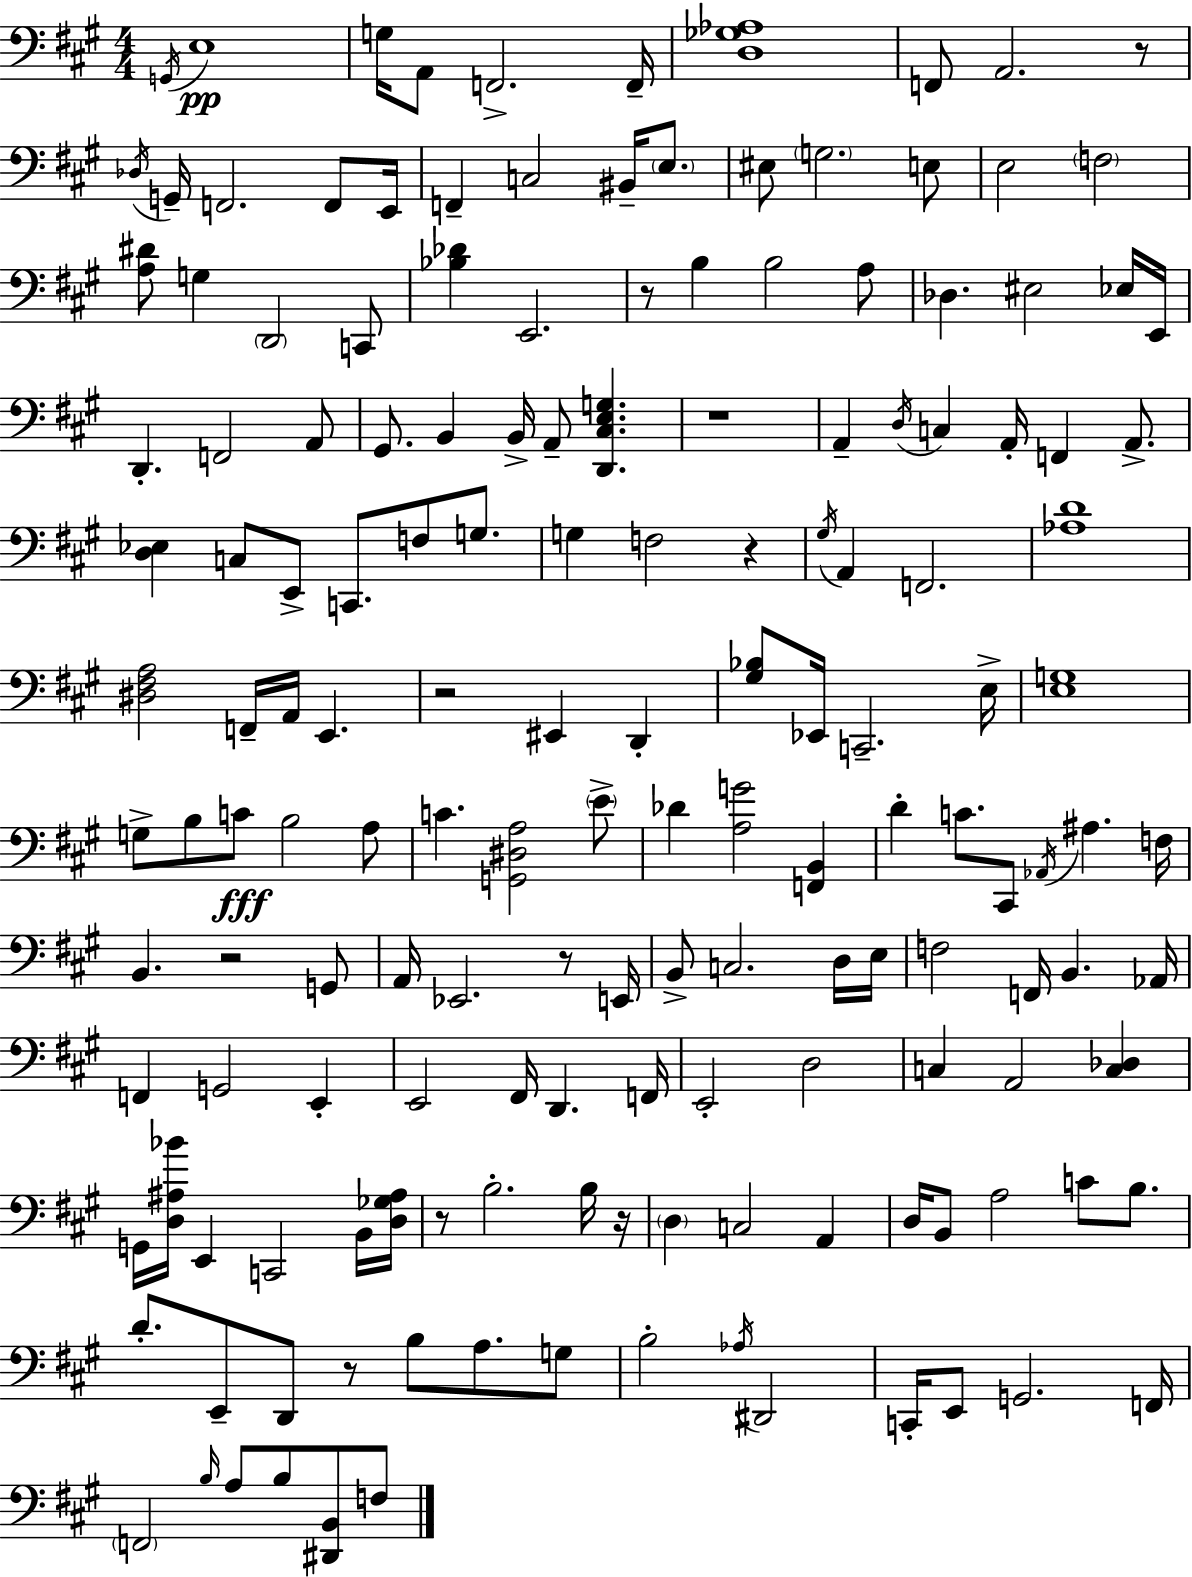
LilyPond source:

{
  \clef bass
  \numericTimeSignature
  \time 4/4
  \key a \major
  \acciaccatura { g,16 }\pp e1 | g16 a,8 f,2.-> f,16-- | <d ges aes>1 | f,8 a,2. r8 | \break \acciaccatura { des16 } g,16-- f,2. f,8 e,16 | f,4-- c2 bis,16-- \parenthesize e8. | eis8 \parenthesize g2. e8 | e2 \parenthesize f2 | \break <a dis'>8 g4 \parenthesize d,2 c,8 | <bes des'>4 e,2. | r8 b4 b2 a8 | des4. eis2 ees16 e,16 | \break d,4.-. f,2 a,8 | gis,8. b,4 b,16-> a,8-- <d, cis e g>4. | r1 | a,4-- \acciaccatura { d16 } c4 a,16-. f,4 a,8.-> | \break <d ees>4 c8 e,8-> c,8. f8 g8. | g4 f2 r4 | \acciaccatura { gis16 } a,4 f,2. | <aes d'>1 | \break <dis fis a>2 f,16-- a,16 e,4. | r2 eis,4 d,4-. | <gis bes>8 ees,16 c,2.-- e16-> | <e g>1 | \break g8-> b8 c'8\fff b2 a8 | c'4. <g, dis a>2 \parenthesize e'8-> | des'4 <a g'>2 <f, b,>4 | d'4-. c'8. cis,8 \acciaccatura { aes,16 } ais4. f16 | \break b,4. r2 g,8 | a,16 ees,2. r8 e,16 | b,8-> c2. d16 e16 | f2 f,16 b,4. aes,16 | \break f,4 g,2 e,4-. | e,2 fis,16 d,4. f,16 | e,2-. d2 | c4 a,2 <c des>4 | \break g,16 <d ais bes'>16 e,4 c,2 b,16 <d ges ais>16 | r8 b2.-. b16 r16 | \parenthesize d4 c2 a,4 | d16 b,8 a2 c'8 b8. | \break d'8.-. e,8-- d,8 r8 b8 a8. g8 | b2-. \acciaccatura { aes16 } dis,2 | c,16-. e,8 g,2. f,16 | \parenthesize f,2 \grace { b16 } a8 b8 <dis, b,>8 f8 | \break \bar "|."
}